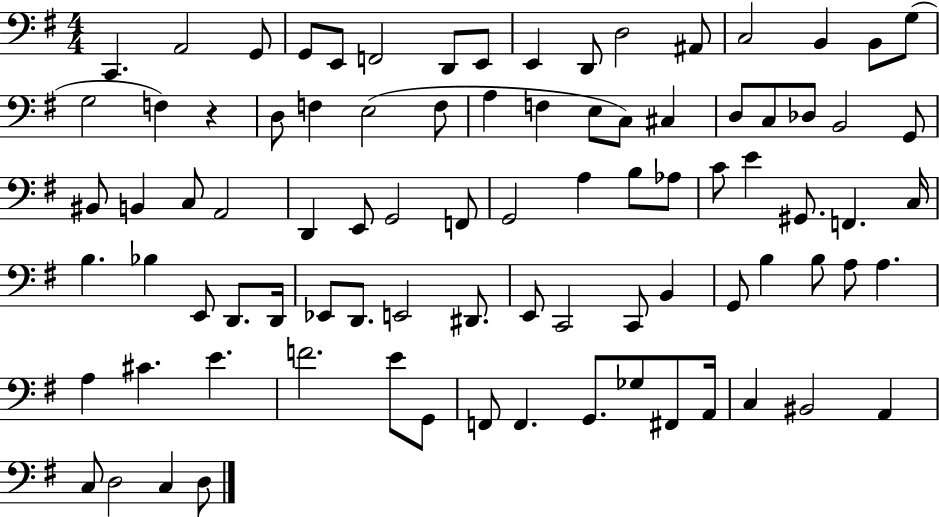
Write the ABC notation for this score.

X:1
T:
M:4/4
L:1/8
K:G clef=bass
C,,3 A,,4 G,, | G,, E,, =F,,4 D,, E,, | E,,2 D,, D,4 ^A,, | C,4 B,,2 B,, (G, |
G,4 =F,2) z2 | D, =F,2 (E,4 =F, | A,2 =F,2 E, C,) ^C,2 | D, C, _D, B,,4 G,, |
^B,, =B,,2 C, A,,4 | D,,2 E,, G,,4 =F,, | G,,4 A,2 B, _A, | C E2 ^G,,3/2 =F,,3 C,/2 |
B,3 _B,2 E,, D,,3/2 D,,/2 | _E,, D,,3/2 =E,,4 ^D,,3/2 | E,, C,,4 C,, B,,2 | G,, B,2 B, A, A,3 |
A,2 ^C3 E3 | =F6 E G,, | =F,, =F,,3 G,,3/2 _G, ^F,, A,,/2 | C,2 ^B,,4 A,,2 |
C, D,4 C,2 D, |]